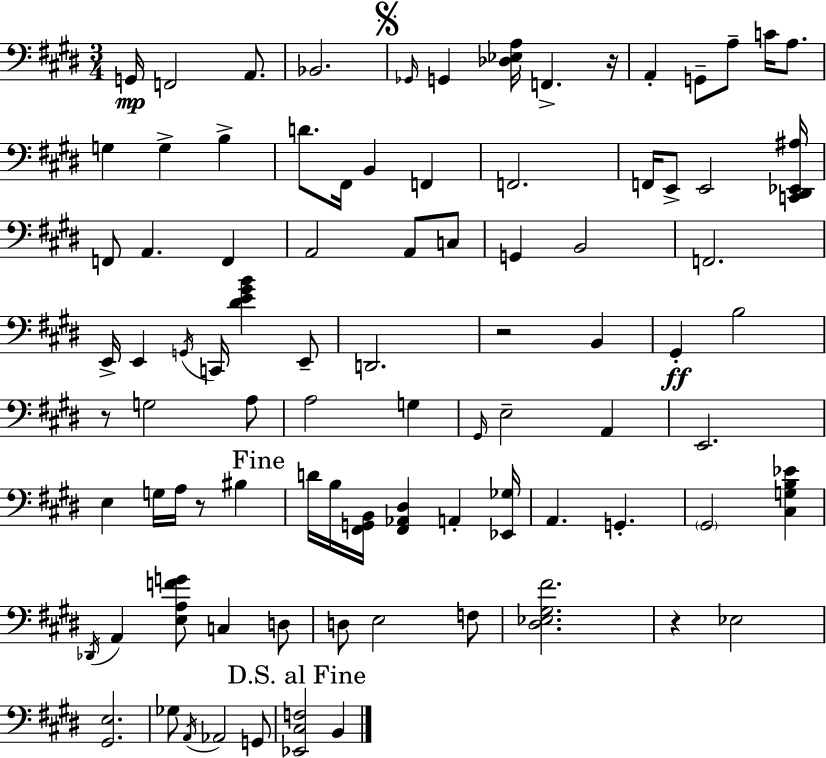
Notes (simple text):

G2/s F2/h A2/e. Bb2/h. {Gb2/s} G2/q [Db3,Eb3,A3]/s F2/q. R/s A2/q G2/e A3/e C4/s A3/e. G3/q G3/q B3/q D4/e. F#2/s B2/q F2/q F2/h. F2/s E2/e E2/h [C2,D#2,Eb2,A#3]/s F2/e A2/q. F2/q A2/h A2/e C3/e G2/q B2/h F2/h. E2/s E2/q {G2/s} C2/s [D#4,E4,G#4,B4]/q E2/e D2/h. R/h B2/q G#2/q B3/h R/e G3/h A3/e A3/h G3/q {G#2/s} E3/h A2/q E2/h. E3/q G3/s A3/s R/e B#3/q D4/s B3/s [F#2,G2,B2]/s [F#2,Ab2,D#3]/q A2/q [Eb2,Gb3]/s A2/q. G2/q. G#2/h [C#3,G3,B3,Eb4]/q {Db2/s} A2/q [E3,A3,F4,G4]/e C3/q D3/e D3/e E3/h F3/e [D#3,Eb3,G#3,F#4]/h. R/q Eb3/h [G#2,E3]/h. Gb3/e {A2/s} Ab2/h G2/e [Eb2,C#3,F3]/h B2/q